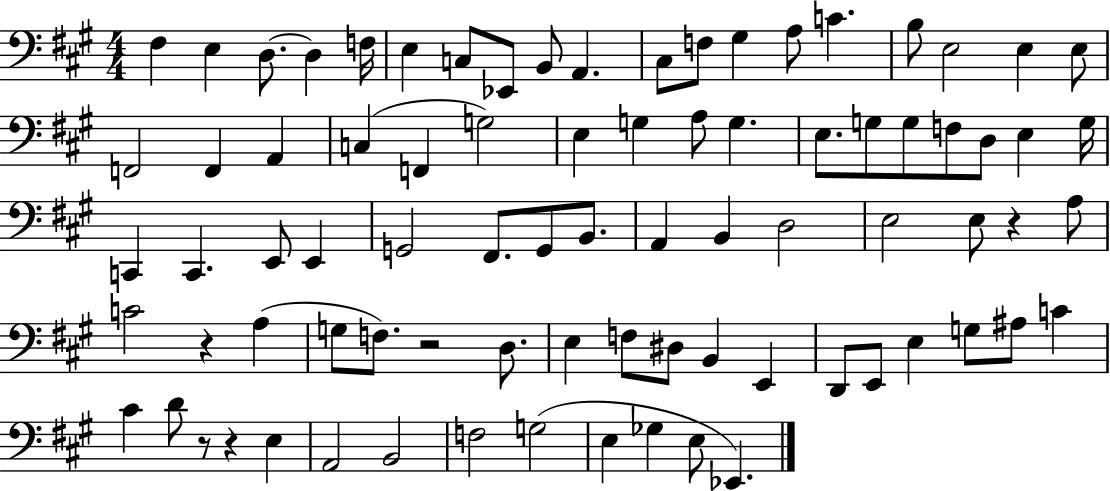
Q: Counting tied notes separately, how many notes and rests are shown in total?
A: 82